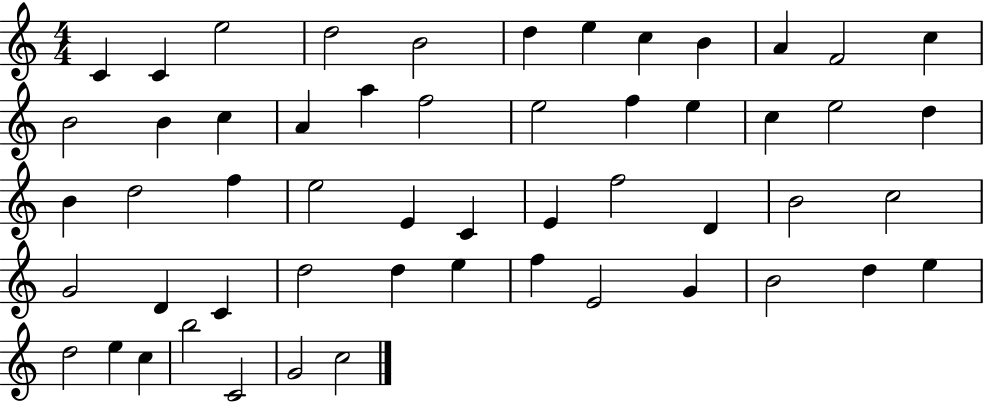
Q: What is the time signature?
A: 4/4